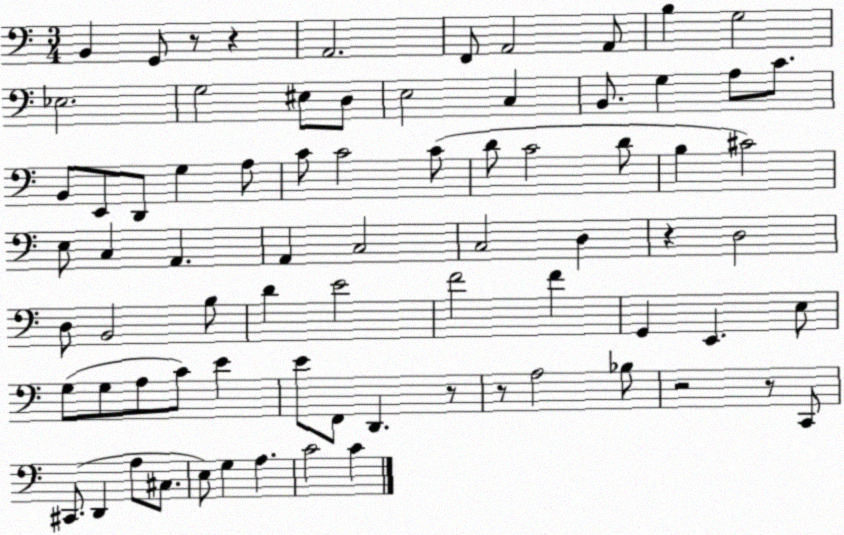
X:1
T:
M:3/4
L:1/8
K:C clef=bass
B,,2 G,, z z2 | A,,6 | F,, A,,4 A,, | B,2 G,4 |
_E,6 | G,4 ^E, D, | E,4 C,2 | B,,3/2 G,2 A, C3/2 |
B,, E,, D,, G,2 A, | C C4 (C | D C4 D | B,2 ^C4) |
E, C,2 A,,3 | A,,2 C,4 | C,4 D,2 | z2 D,4 |
D, B,,4 B, | D2 E4 | F4 F2 | G,,2 E,,3 E, |
(G, G, A, C) E2 | E F,, D,,3 z | z A,4 _B, | z4 z C,, |
(^C,,3/2 D,,2 A, ^C,3/2 | E,) G,2 A,3 | C4 C2 |]